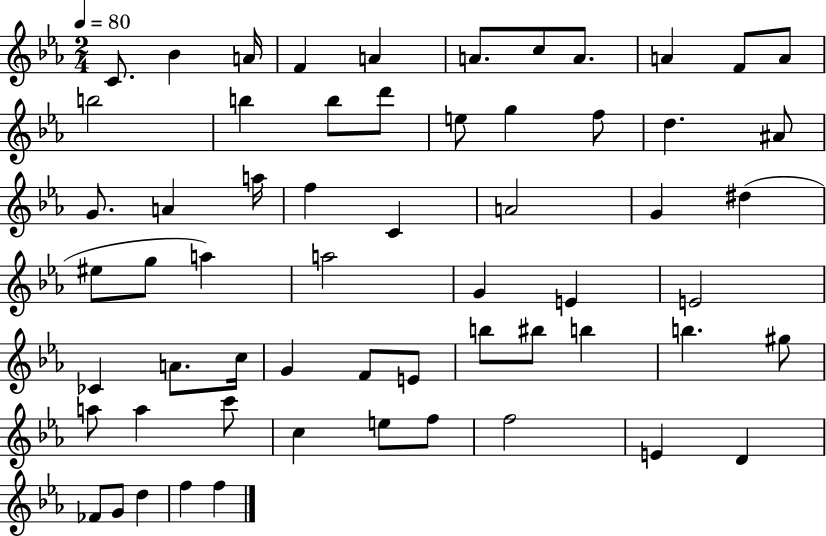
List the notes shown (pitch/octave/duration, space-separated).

C4/e. Bb4/q A4/s F4/q A4/q A4/e. C5/e A4/e. A4/q F4/e A4/e B5/h B5/q B5/e D6/e E5/e G5/q F5/e D5/q. A#4/e G4/e. A4/q A5/s F5/q C4/q A4/h G4/q D#5/q E#5/e G5/e A5/q A5/h G4/q E4/q E4/h Cb4/q A4/e. C5/s G4/q F4/e E4/e B5/e B#5/e B5/q B5/q. G#5/e A5/e A5/q C6/e C5/q E5/e F5/e F5/h E4/q D4/q Fb4/e G4/e D5/q F5/q F5/q